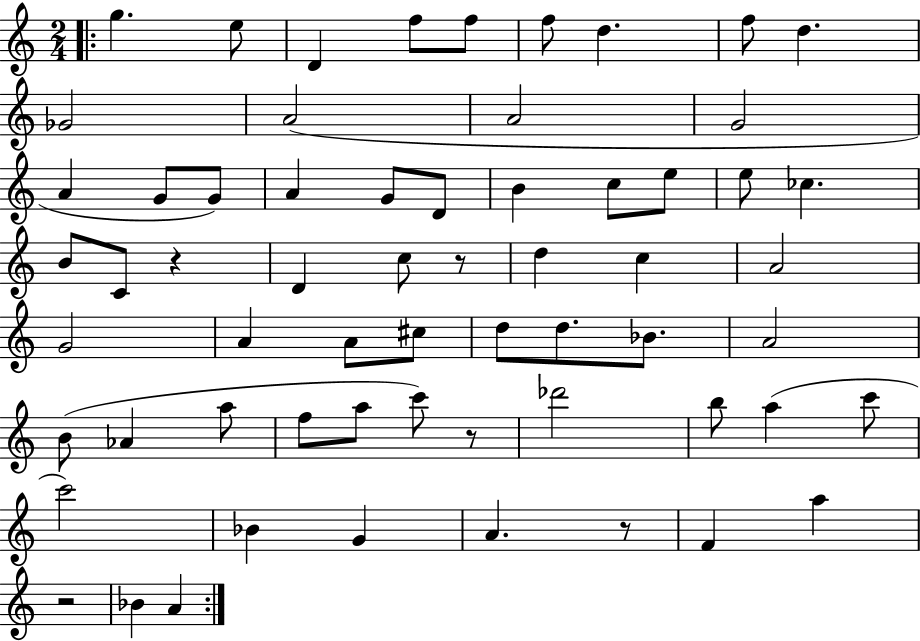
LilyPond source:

{
  \clef treble
  \numericTimeSignature
  \time 2/4
  \key c \major
  \repeat volta 2 { \bar ".|:" g''4. e''8 | d'4 f''8 f''8 | f''8 d''4. | f''8 d''4. | \break ges'2 | a'2( | a'2 | g'2 | \break a'4 g'8 g'8) | a'4 g'8 d'8 | b'4 c''8 e''8 | e''8 ces''4. | \break b'8 c'8 r4 | d'4 c''8 r8 | d''4 c''4 | a'2 | \break g'2 | a'4 a'8 cis''8 | d''8 d''8. bes'8. | a'2 | \break b'8( aes'4 a''8 | f''8 a''8 c'''8) r8 | des'''2 | b''8 a''4( c'''8 | \break c'''2) | bes'4 g'4 | a'4. r8 | f'4 a''4 | \break r2 | bes'4 a'4 | }
}